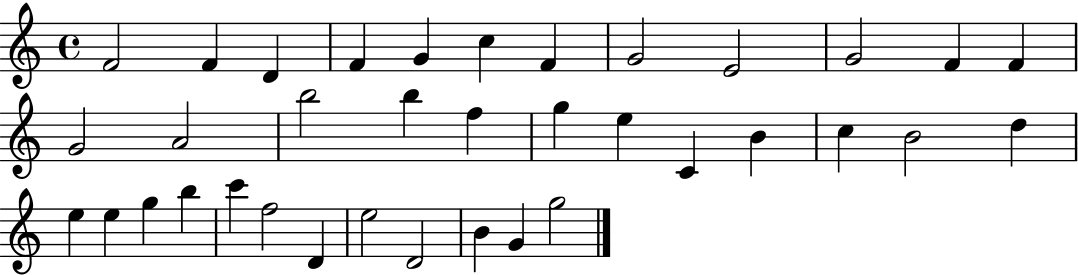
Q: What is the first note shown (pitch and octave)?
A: F4